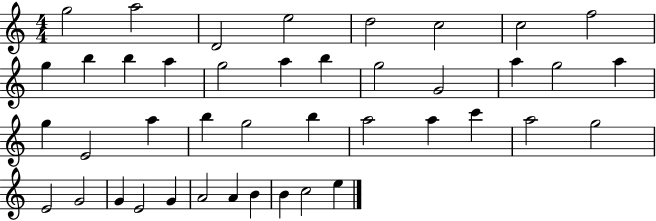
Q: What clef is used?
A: treble